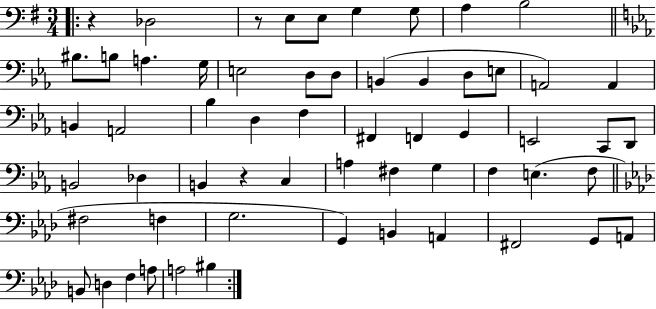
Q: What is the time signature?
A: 3/4